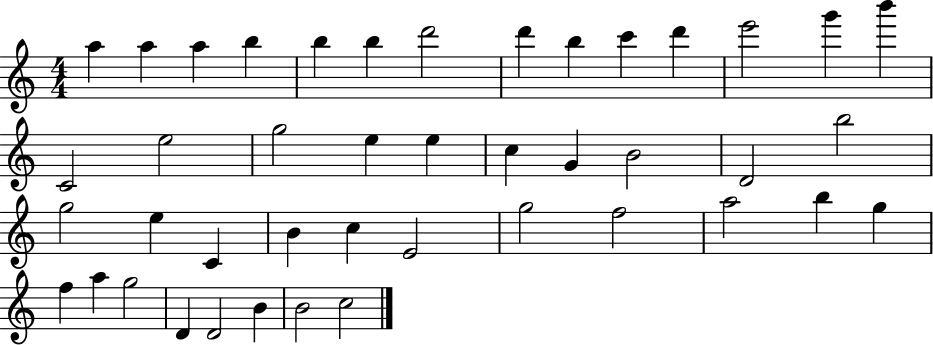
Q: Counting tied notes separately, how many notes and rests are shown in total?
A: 43